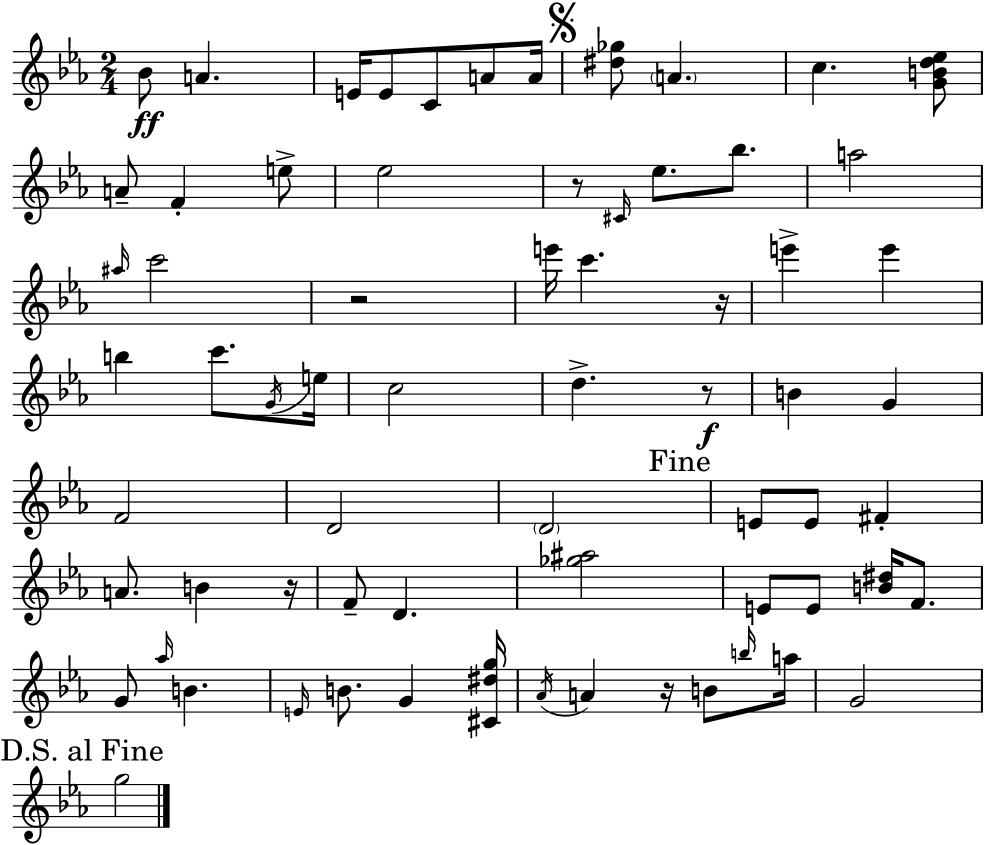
Bb4/e A4/q. E4/s E4/e C4/e A4/e A4/s [D#5,Gb5]/e A4/q. C5/q. [G4,B4,D5,Eb5]/e A4/e F4/q E5/e Eb5/h R/e {C#4/s} Eb5/e. Bb5/e. A5/h {A#5/s} C6/h R/h E6/s C6/q. R/s E6/q E6/q B5/q C6/e. {G4/s} E5/s C5/h D5/q. R/e B4/q G4/q F4/h D4/h D4/h E4/e E4/e F#4/q A4/e. B4/q R/s F4/e D4/q. [Gb5,A#5]/h E4/e E4/e [B4,D#5]/s F4/e. G4/e {Ab5/s} B4/q. {E4/s} B4/e. G4/q [C#4,D#5,G5]/s {Ab4/s} A4/q R/s B4/e {B5/s} A5/s G4/h G5/h